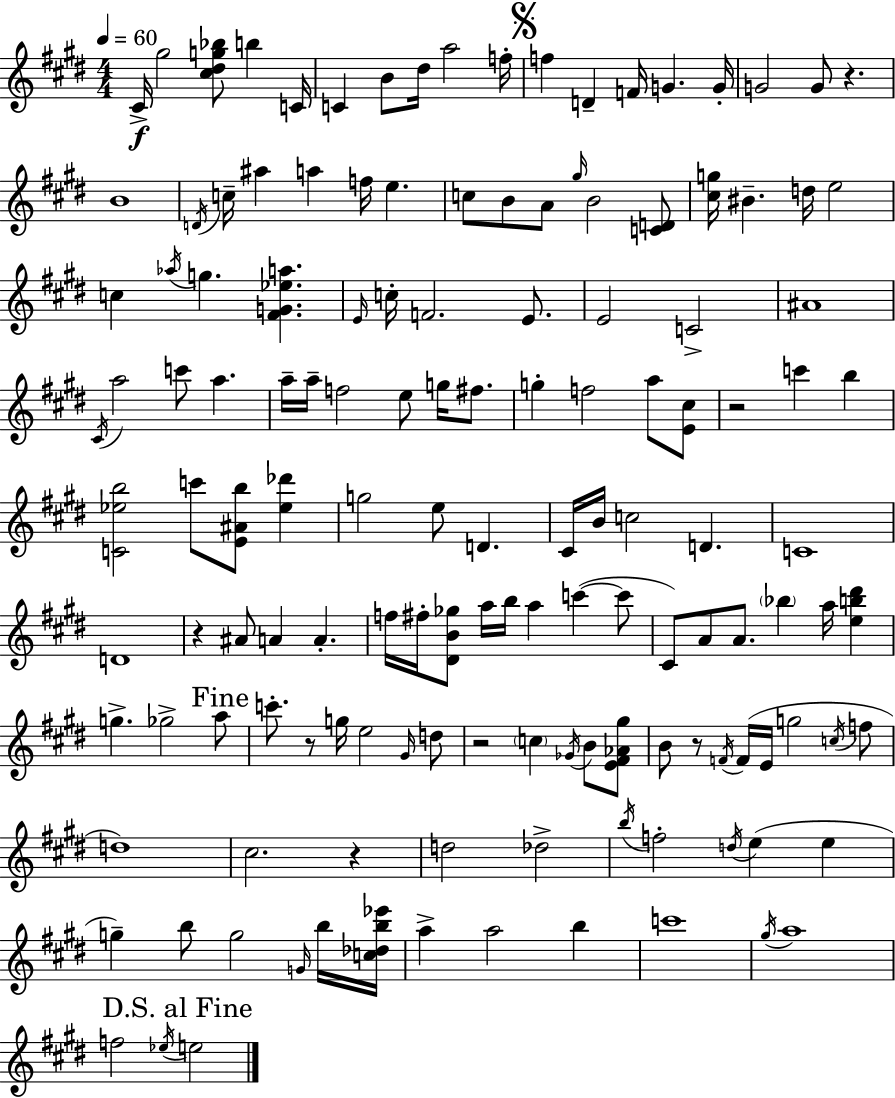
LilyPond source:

{
  \clef treble
  \numericTimeSignature
  \time 4/4
  \key e \major
  \tempo 4 = 60
  cis'16->\f gis''2 <cis'' dis'' g'' bes''>8 b''4 c'16 | c'4 b'8 dis''16 a''2 f''16-. | \mark \markup { \musicglyph "scripts.segno" } f''4 d'4-- f'16 g'4. g'16-. | g'2 g'8 r4. | \break b'1 | \acciaccatura { d'16 } c''16-- ais''4 a''4 f''16 e''4. | c''8 b'8 a'8 \grace { gis''16 } b'2 <c' d'>8 | <cis'' g''>16 bis'4.-- d''16 e''2 | \break c''4 \acciaccatura { aes''16 } g''4. <fis' g' ees'' a''>4. | \grace { e'16 } c''16-. f'2. e'8. | e'2 c'2-> | ais'1 | \break \acciaccatura { cis'16 } a''2 c'''8 a''4. | a''16-- a''16-- f''2 e''8 g''16 fis''8. | g''4-. f''2 a''8 <e' cis''>8 | r2 c'''4 b''4 | \break <c' ees'' b''>2 c'''8 <e' ais' b''>8 <ees'' des'''>4 | g''2 e''8 d'4. | cis'16 b'16 c''2 d'4. | c'1 | \break d'1 | r4 ais'8 a'4 a'4.-. | f''16 fis''16-. <dis' b' ges''>8 a''16 b''16 a''4 c'''4~( c'''8 | cis'8) a'8 a'8. \parenthesize bes''4 a''16 <e'' b'' dis'''>4 | \break g''4.-> ges''2-> a''8 | \once \override Score.RehearsalMark.break-visibility = #begin-of-line-invisible \once \override Score.RehearsalMark.self-alignment-X = #RIGHT \mark "Fine" c'''8.-. r8 g''16 e''2 \grace { gis'16 } d''8 | r2 \parenthesize c''4 \acciaccatura { ges'16 } b'8 <e' fis' aes' gis''>8 | b'8 r8 \acciaccatura { f'16 } f'16( e'16 g''2 \acciaccatura { c''16 } f''8 | \break d''1) | cis''2. r4 | d''2 des''2-> | \acciaccatura { b''16 } f''2-. \acciaccatura { d''16 } e''4( e''4 | \break g''4--) b''8 g''2 \grace { g'16 } b''16 <c'' des'' b'' ees'''>16 | a''4-> a''2 b''4 | c'''1 | \acciaccatura { gis''16 } a''1 | \break f''2 \acciaccatura { ees''16 } e''2 | \once \override Score.RehearsalMark.break-visibility = #begin-of-line-invisible \once \override Score.RehearsalMark.self-alignment-X = #RIGHT \mark "D.S. al Fine" \bar "|."
}